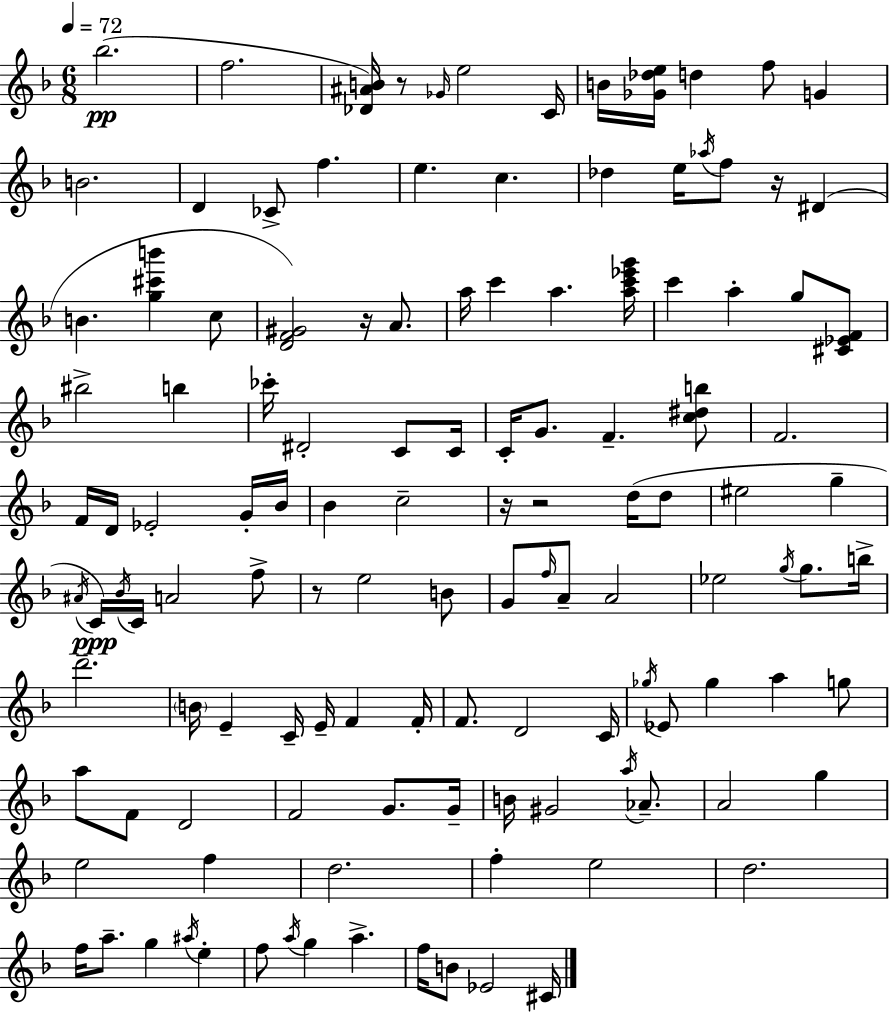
{
  \clef treble
  \numericTimeSignature
  \time 6/8
  \key f \major
  \tempo 4 = 72
  bes''2.(\pp | f''2. | <des' ais' b'>16) r8 \grace { ges'16 } e''2 c'16 | b'16 <ges' des'' e''>16 d''4 f''8 g'4 | \break b'2. | d'4 ces'8-> f''4. | e''4. c''4. | des''4 e''16 \acciaccatura { aes''16 } f''8 r16 dis'4( | \break b'4. <g'' cis''' b'''>4 c''8 | <d' f' gis'>2) r16 a'8. | a''16 c'''4 a''4. <a'' c''' ees''' g'''>16 | c'''4 a''4-. g''8 <cis' ees' f'>8 | \break bis''2-> b''4 | ces'''16-. dis'2-. c'8 c'16 | c'16-. g'8. f'4.-- <c'' dis'' b''>8 | f'2. | \break f'16 d'16 ees'2-. g'16-. bes'16 | bes'4 c''2-- | r16 r2 d''16( d''8 | eis''2 g''4-- | \break \acciaccatura { ais'16 }\ppp c'16) \acciaccatura { bes'16 } c'16 a'2 f''8-> | r8 e''2 b'8 | g'8 \grace { f''16 } a'8-- a'2 | ees''2 \acciaccatura { g''16 } g''8. b''16-> | \break d'''2.-- | \parenthesize b'16 e'4-- c'16-- e'16-- f'4 f'16-. | f'8. d'2 c'16 | \acciaccatura { ges''16 } ees'8 ges''4 a''4 g''8 | \break a''8 f'8 d'2 | f'2 g'8. g'16-- | b'16 gis'2 \acciaccatura { a''16 } aes'8.-- | a'2 g''4 | \break e''2 f''4 | d''2. | f''4-. e''2 | d''2. | \break f''16 a''8.-- g''4 \acciaccatura { ais''16 } e''4-. | f''8 \acciaccatura { a''16 } g''4 a''4.-> | f''16 b'8 ees'2 cis'16 | \bar "|."
}